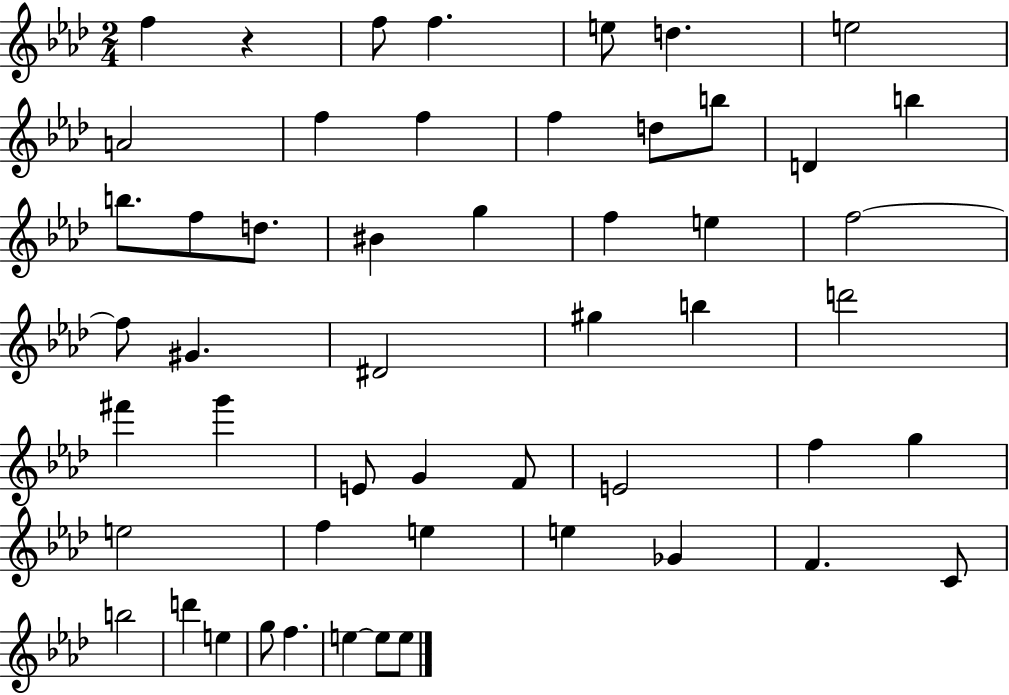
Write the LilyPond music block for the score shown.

{
  \clef treble
  \numericTimeSignature
  \time 2/4
  \key aes \major
  f''4 r4 | f''8 f''4. | e''8 d''4. | e''2 | \break a'2 | f''4 f''4 | f''4 d''8 b''8 | d'4 b''4 | \break b''8. f''8 d''8. | bis'4 g''4 | f''4 e''4 | f''2~ | \break f''8 gis'4. | dis'2 | gis''4 b''4 | d'''2 | \break fis'''4 g'''4 | e'8 g'4 f'8 | e'2 | f''4 g''4 | \break e''2 | f''4 e''4 | e''4 ges'4 | f'4. c'8 | \break b''2 | d'''4 e''4 | g''8 f''4. | e''4~ e''8 e''8 | \break \bar "|."
}